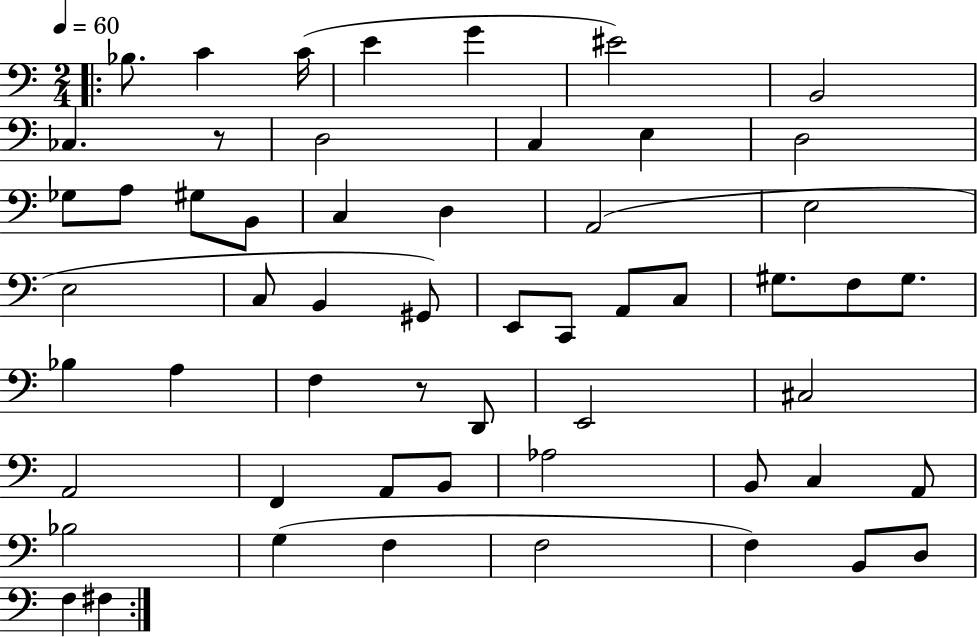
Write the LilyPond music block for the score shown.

{
  \clef bass
  \numericTimeSignature
  \time 2/4
  \key c \major
  \tempo 4 = 60
  \repeat volta 2 { \bar ".|:" bes8. c'4 c'16( | e'4 g'4 | eis'2) | b,2 | \break ces4. r8 | d2 | c4 e4 | d2 | \break ges8 a8 gis8 b,8 | c4 d4 | a,2( | e2 | \break e2 | c8 b,4 gis,8) | e,8 c,8 a,8 c8 | gis8. f8 gis8. | \break bes4 a4 | f4 r8 d,8 | e,2 | cis2 | \break a,2 | f,4 a,8 b,8 | aes2 | b,8 c4 a,8 | \break bes2 | g4( f4 | f2 | f4) b,8 d8 | \break f4 fis4 | }
}